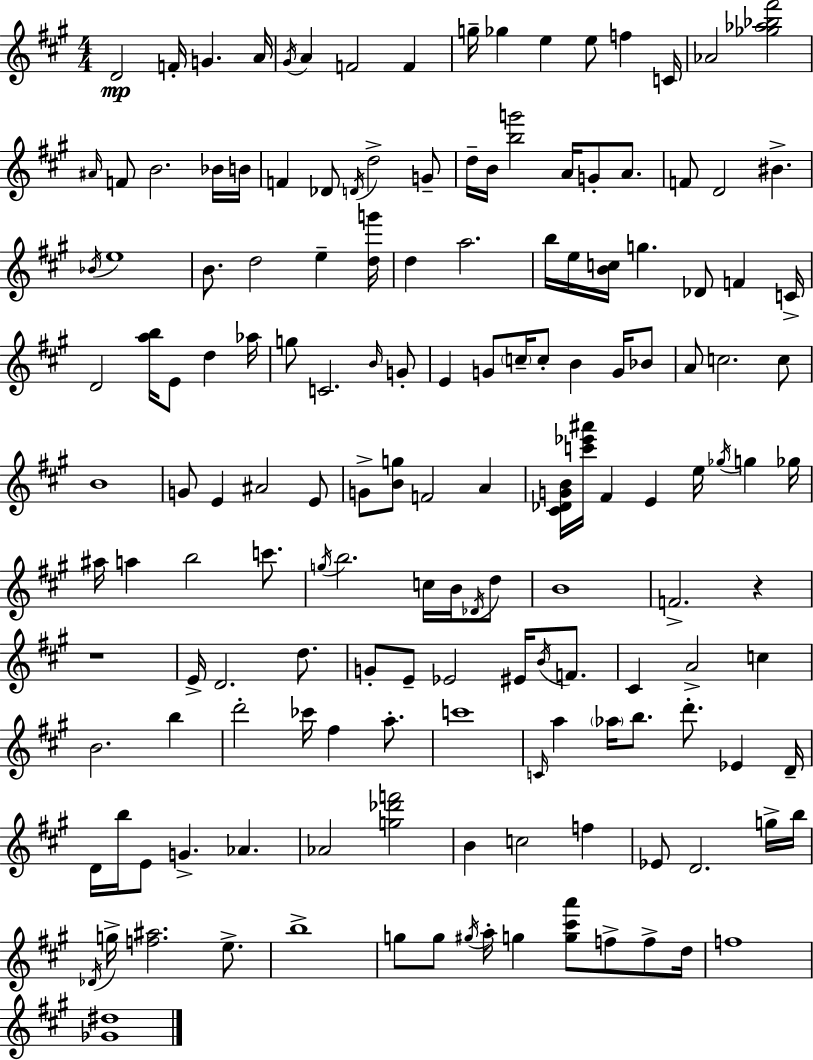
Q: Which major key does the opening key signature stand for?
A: A major